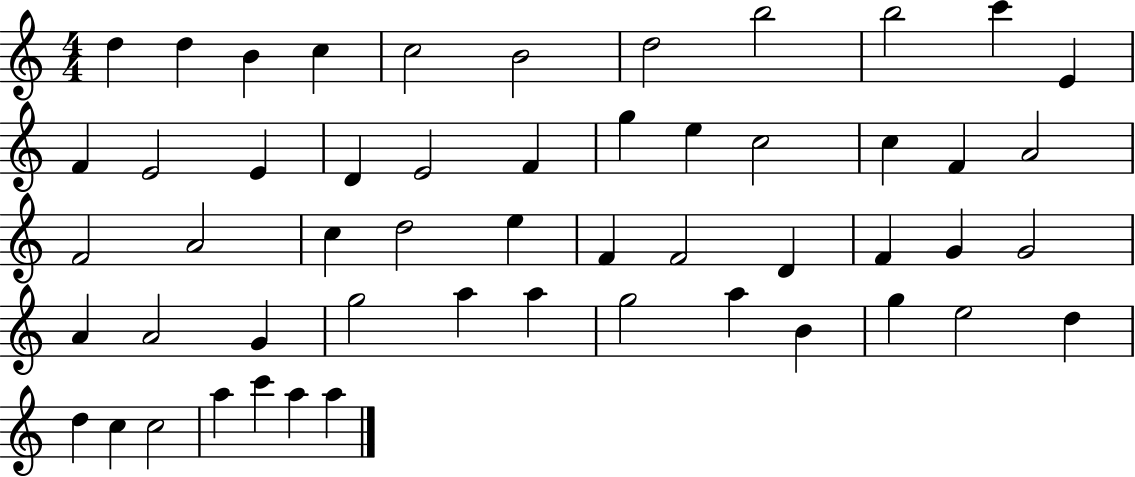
D5/q D5/q B4/q C5/q C5/h B4/h D5/h B5/h B5/h C6/q E4/q F4/q E4/h E4/q D4/q E4/h F4/q G5/q E5/q C5/h C5/q F4/q A4/h F4/h A4/h C5/q D5/h E5/q F4/q F4/h D4/q F4/q G4/q G4/h A4/q A4/h G4/q G5/h A5/q A5/q G5/h A5/q B4/q G5/q E5/h D5/q D5/q C5/q C5/h A5/q C6/q A5/q A5/q